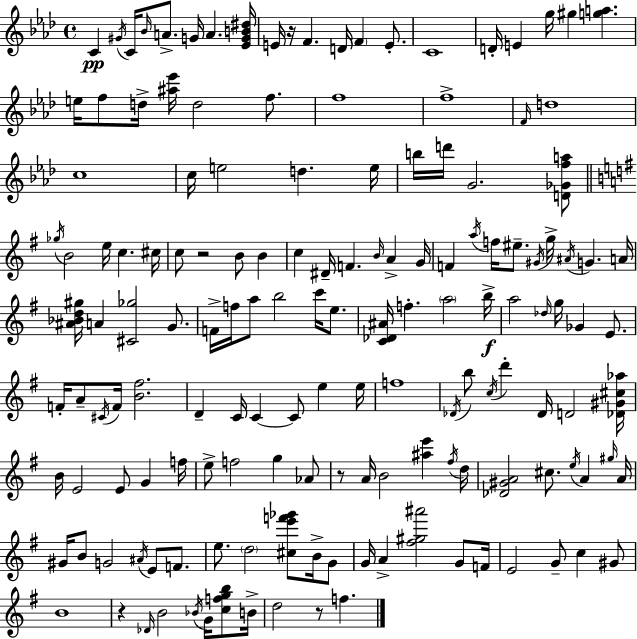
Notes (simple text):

C4/q {G#4/s} C4/s {Bb4/s} A4/e. G4/s A4/q. [Eb4,G4,B4,D#5]/s E4/s R/s F4/q. D4/s F4/q E4/e. C4/w D4/s E4/q G5/s G#5/q [G5,A5]/q. E5/s F5/e D5/s [A#5,Eb6]/s D5/h F5/e. F5/w F5/w {F4/s} D5/w C5/w C5/s E5/h D5/q. E5/s B5/s D6/s G4/h. [D4,Gb4,F5,A5]/e {Gb5/s} B4/h E5/s C5/q. C#5/s C5/e R/h B4/e B4/q C5/q D#4/s F4/q. {B4/s} A4/q G4/s F4/q {A5/s} F5/s E#5/e. {G#4/s} G5/s {A#4/s} G4/q. A4/s [A#4,Bb4,D5,G#5]/s A4/q [C#4,Gb5]/h G4/e. F4/s F5/s A5/e B5/h C6/s E5/e. [C4,Db4,A#4]/s F5/q. A5/h B5/s A5/h {Db5/s} G5/s Gb4/q E4/e. F4/s A4/e {C#4/s} F4/s [B4,F#5]/h. D4/q C4/s C4/q C4/e E5/q E5/s F5/w {Db4/s} B5/e {C5/s} D6/q Db4/s D4/h [Db4,G#4,C#5,Ab5]/s B4/s E4/h E4/e G4/q F5/s E5/e F5/h G5/q Ab4/e R/e A4/s B4/h [A#5,E6]/q {F#5/s} D5/s [Db4,G#4,A4]/h C#5/e. {E5/s} A4/q {G#5/s} A4/s G#4/s B4/e G4/h {A#4/s} E4/e F4/e. E5/e. D5/h [C#5,E6,F6,Gb6]/e B4/s G4/e G4/s A4/q [F#5,G#5,A#6]/h G4/e F4/s E4/h G4/e C5/q G#4/e B4/w R/q {Db4/s} B4/h {Bb4/s} G4/s [C5,F5,G5,B5]/e B4/s D5/h R/e F5/q.